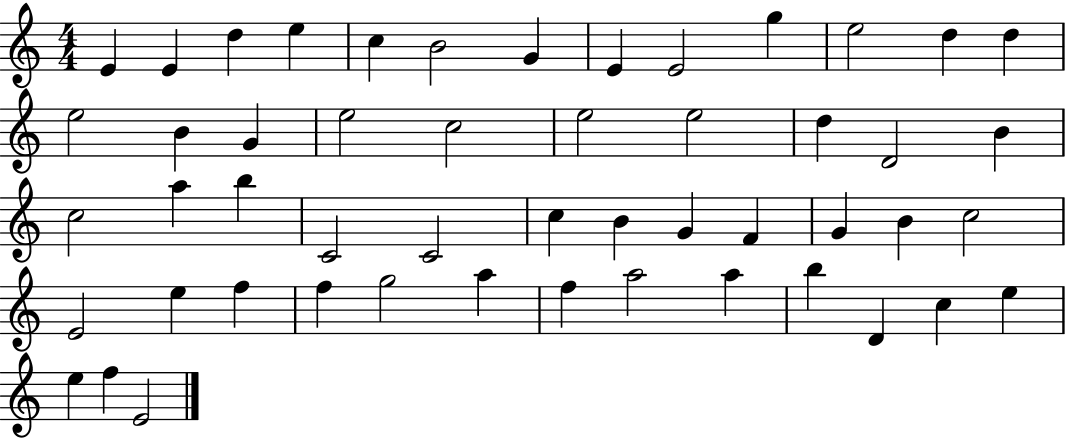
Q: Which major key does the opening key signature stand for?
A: C major